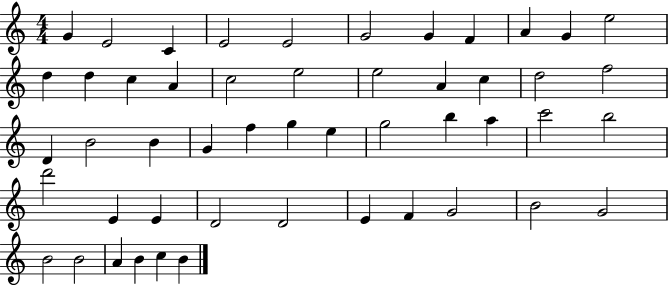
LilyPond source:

{
  \clef treble
  \numericTimeSignature
  \time 4/4
  \key c \major
  g'4 e'2 c'4 | e'2 e'2 | g'2 g'4 f'4 | a'4 g'4 e''2 | \break d''4 d''4 c''4 a'4 | c''2 e''2 | e''2 a'4 c''4 | d''2 f''2 | \break d'4 b'2 b'4 | g'4 f''4 g''4 e''4 | g''2 b''4 a''4 | c'''2 b''2 | \break d'''2 e'4 e'4 | d'2 d'2 | e'4 f'4 g'2 | b'2 g'2 | \break b'2 b'2 | a'4 b'4 c''4 b'4 | \bar "|."
}